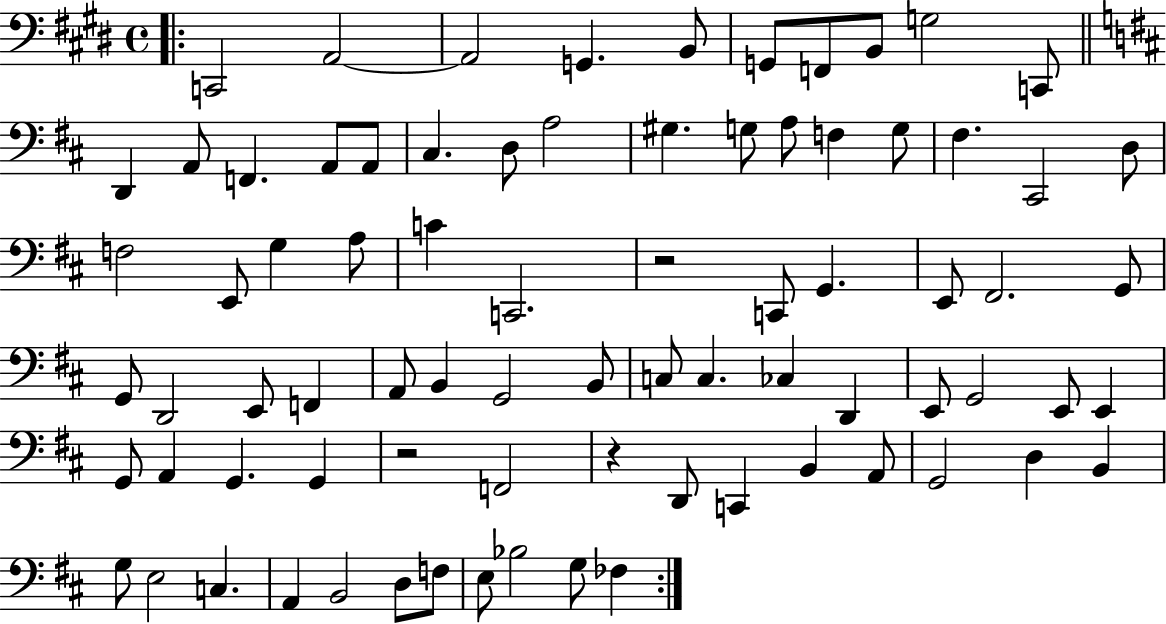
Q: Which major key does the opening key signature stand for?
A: E major